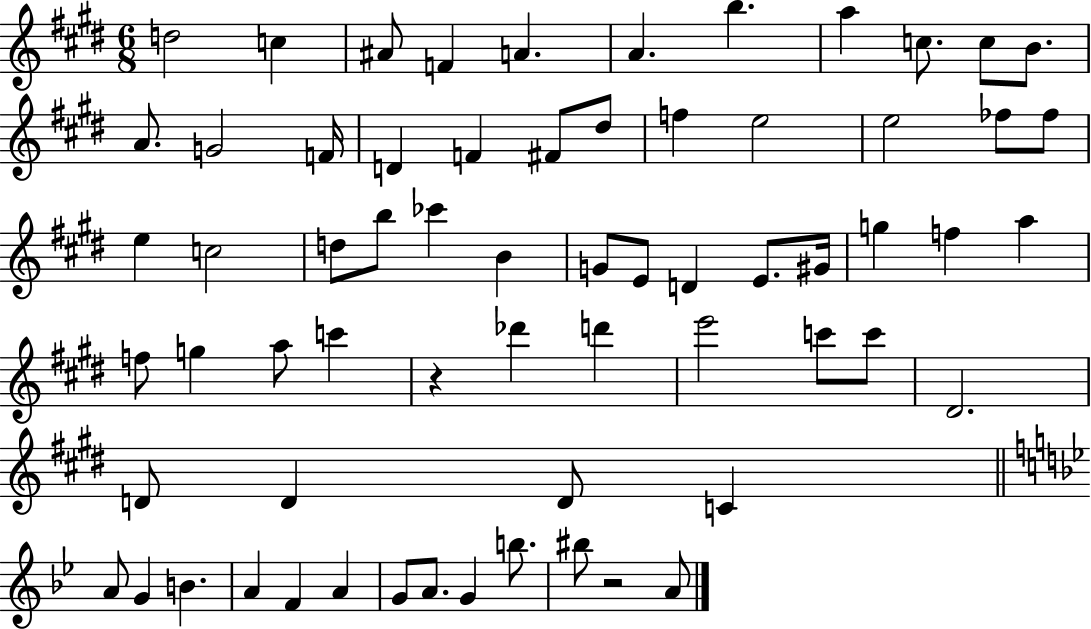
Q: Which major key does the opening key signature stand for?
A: E major